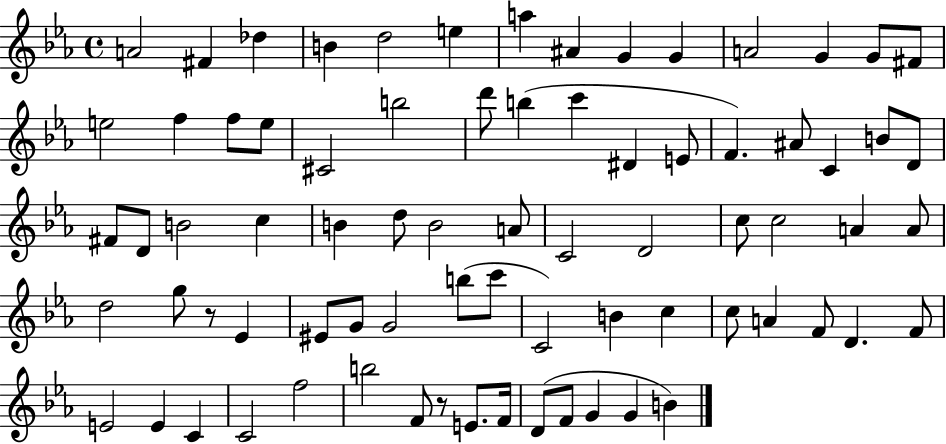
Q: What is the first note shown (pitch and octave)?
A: A4